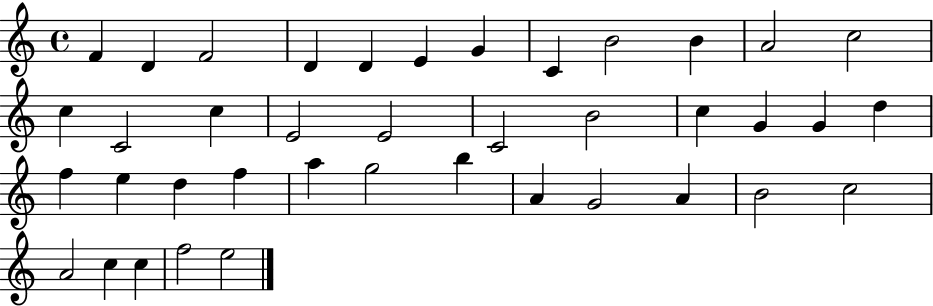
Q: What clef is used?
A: treble